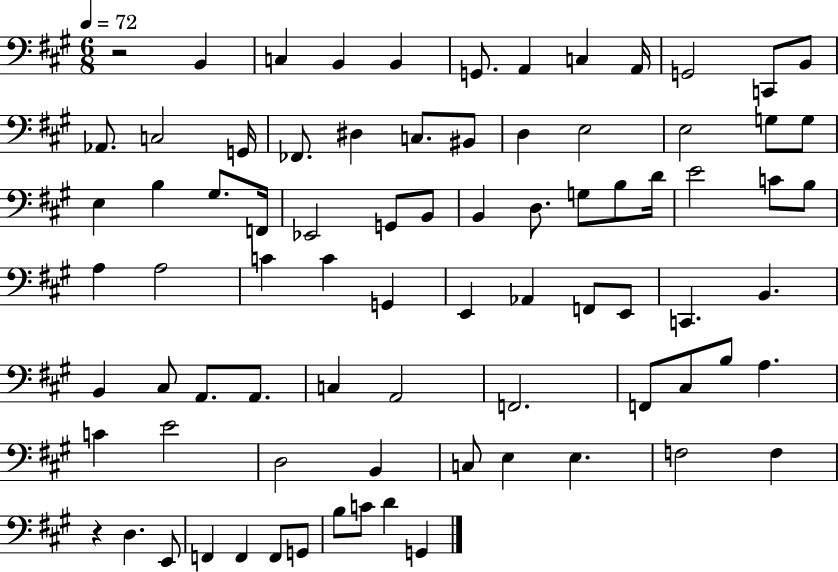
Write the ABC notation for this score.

X:1
T:
M:6/8
L:1/8
Q:1/4=72
K:A clef=bass
z4 B,,2 | =C,2 B,,2 B,,2 | =G,,3/2 A,,2 =C,2 A,,/2 | =G,,4 =C,, B,, |
_A,,3/2 =C,4 =G,,/2 | _F,,3/2 ^D,2 =C,3/2 ^B,, | D,2 E,4 | E,4 =G, =G, |
E,2 B,2 G,3/2 =F,,/2 | _E,,4 =G,, B,, | B,,2 D,3/2 =G, B, D/2 | E4 =C B, |
A,2 A,4 | =C2 =C2 =G,,2 | E,,2 _A,,2 =F,, E,, | =C,,3 B,,3 |
B,,2 C, A,,3/2 A,,3/2 | =C,2 A,,4 | =F,,6 | =F,, C, B, A,3 |
=C2 E4 | D,4 B,,2 | =C, E,2 E,3 | =F,4 =F,2 |
z2 D,3 E,, | =F,,2 =F,,2 =F,, =G,, | B, =C D2 =G,,2 |]